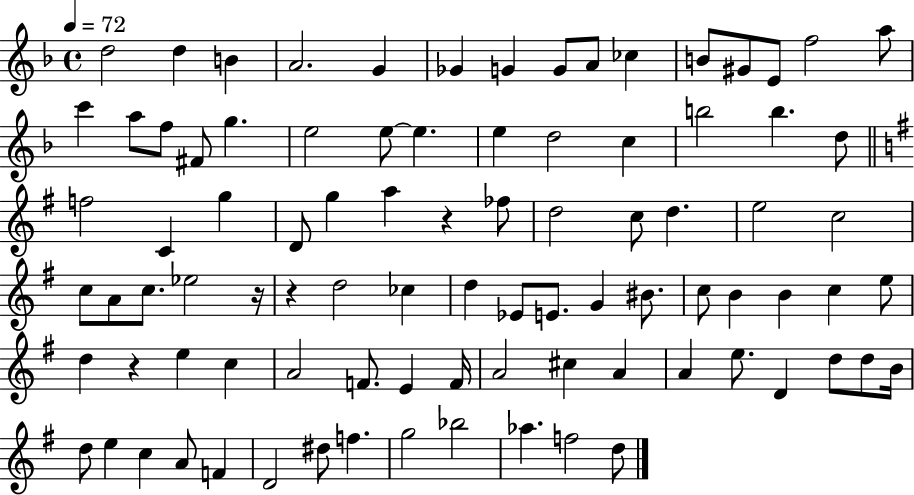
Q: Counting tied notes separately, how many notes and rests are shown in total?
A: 90